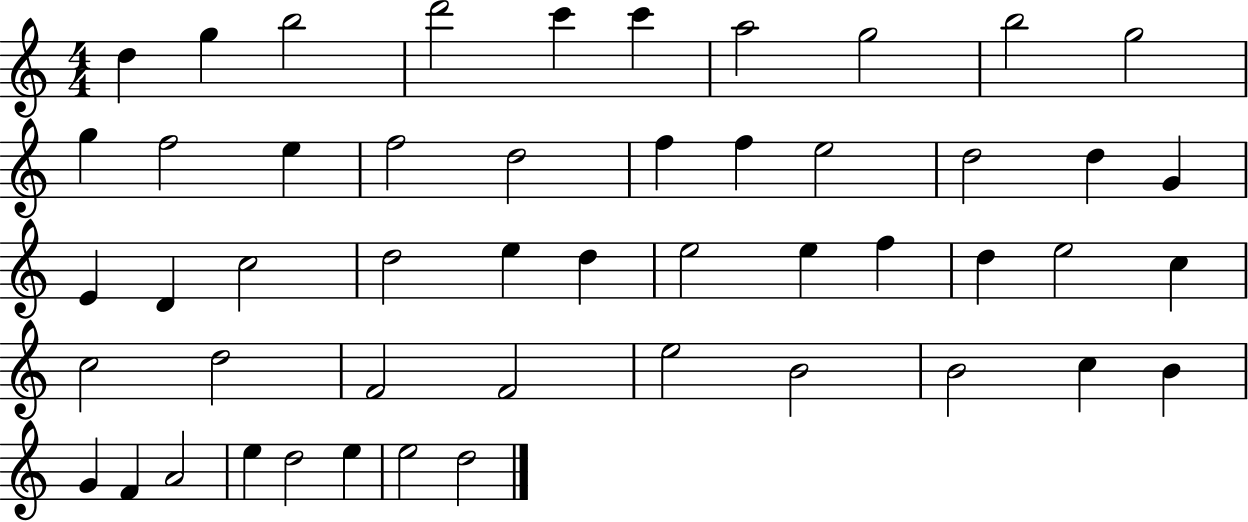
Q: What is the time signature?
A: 4/4